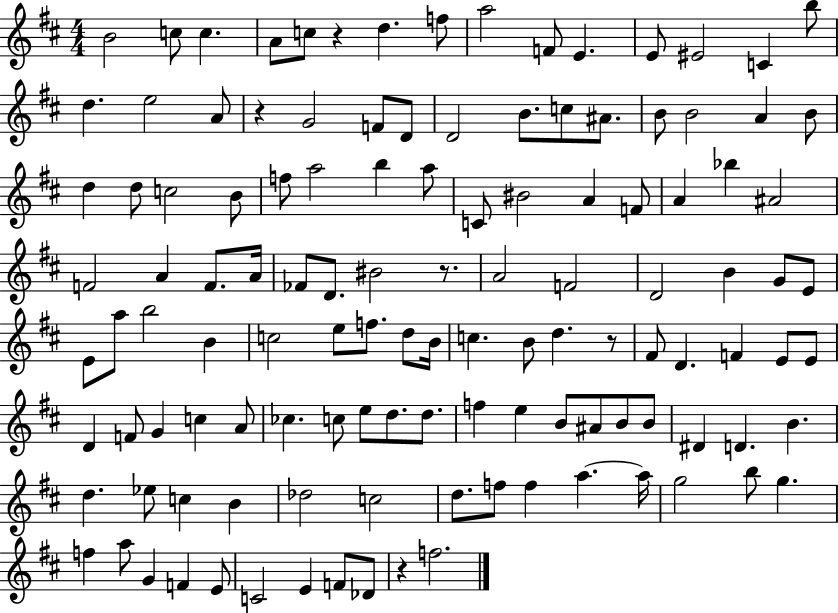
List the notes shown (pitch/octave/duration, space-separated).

B4/h C5/e C5/q. A4/e C5/e R/q D5/q. F5/e A5/h F4/e E4/q. E4/e E#4/h C4/q B5/e D5/q. E5/h A4/e R/q G4/h F4/e D4/e D4/h B4/e. C5/e A#4/e. B4/e B4/h A4/q B4/e D5/q D5/e C5/h B4/e F5/e A5/h B5/q A5/e C4/e B#4/h A4/q F4/e A4/q Bb5/q A#4/h F4/h A4/q F4/e. A4/s Fb4/e D4/e. B#4/h R/e. A4/h F4/h D4/h B4/q G4/e E4/e E4/e A5/e B5/h B4/q C5/h E5/e F5/e. D5/e B4/s C5/q. B4/e D5/q. R/e F#4/e D4/q. F4/q E4/e E4/e D4/q F4/e G4/q C5/q A4/e Cb5/q. C5/e E5/e D5/e. D5/e. F5/q E5/q B4/e A#4/e B4/e B4/e D#4/q D4/q. B4/q. D5/q. Eb5/e C5/q B4/q Db5/h C5/h D5/e. F5/e F5/q A5/q. A5/s G5/h B5/e G5/q. F5/q A5/e G4/q F4/q E4/e C4/h E4/q F4/e Db4/e R/q F5/h.